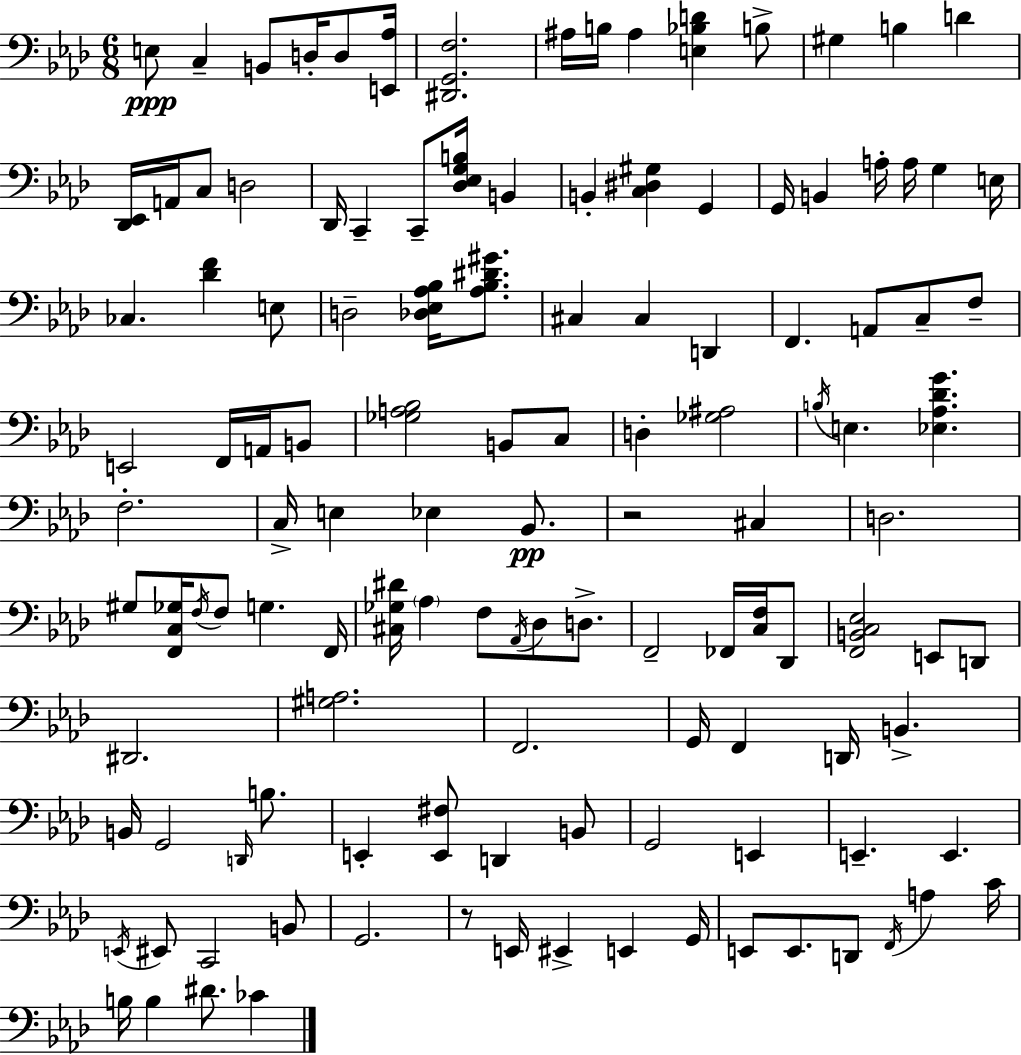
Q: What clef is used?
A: bass